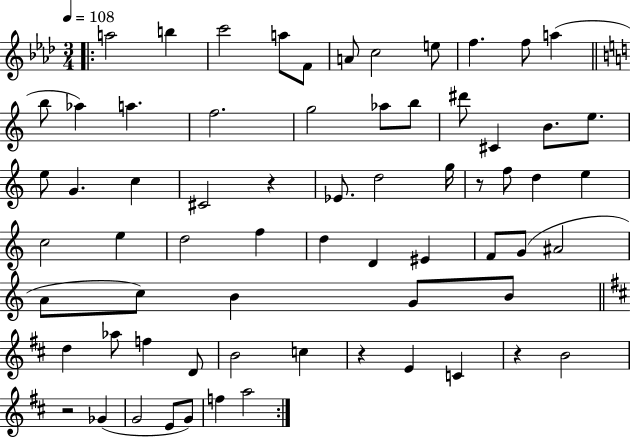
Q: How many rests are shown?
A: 5